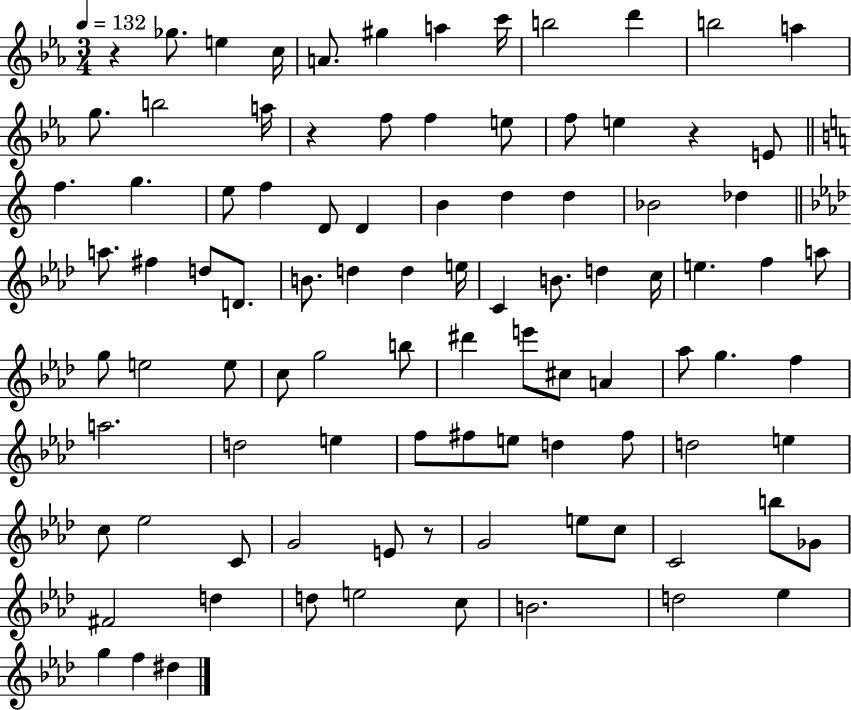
R/q Gb5/e. E5/q C5/s A4/e. G#5/q A5/q C6/s B5/h D6/q B5/h A5/q G5/e. B5/h A5/s R/q F5/e F5/q E5/e F5/e E5/q R/q E4/e F5/q. G5/q. E5/e F5/q D4/e D4/q B4/q D5/q D5/q Bb4/h Db5/q A5/e. F#5/q D5/e D4/e. B4/e. D5/q D5/q E5/s C4/q B4/e. D5/q C5/s E5/q. F5/q A5/e G5/e E5/h E5/e C5/e G5/h B5/e D#6/q E6/e C#5/e A4/q Ab5/e G5/q. F5/q A5/h. D5/h E5/q F5/e F#5/e E5/e D5/q F#5/e D5/h E5/q C5/e Eb5/h C4/e G4/h E4/e R/e G4/h E5/e C5/e C4/h B5/e Gb4/e F#4/h D5/q D5/e E5/h C5/e B4/h. D5/h Eb5/q G5/q F5/q D#5/q